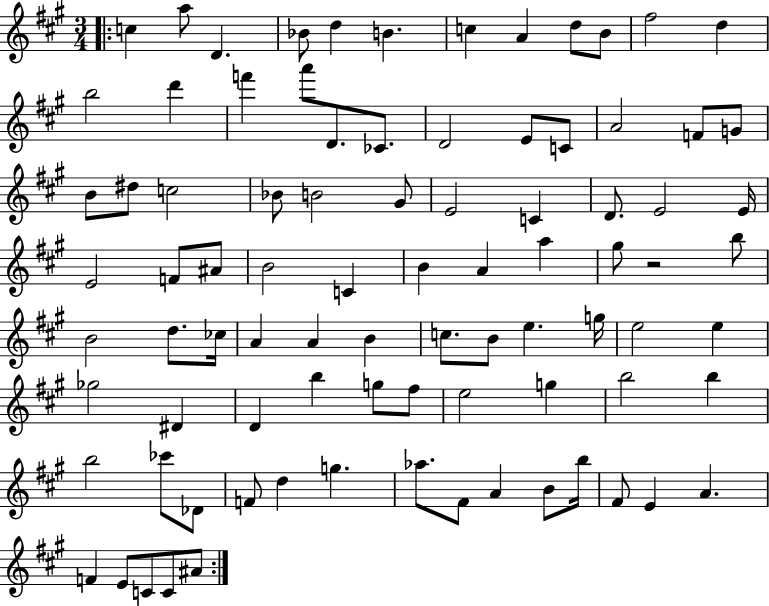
C5/q A5/e D4/q. Bb4/e D5/q B4/q. C5/q A4/q D5/e B4/e F#5/h D5/q B5/h D6/q F6/q A6/e D4/e. Cb4/e. D4/h E4/e C4/e A4/h F4/e G4/e B4/e D#5/e C5/h Bb4/e B4/h G#4/e E4/h C4/q D4/e. E4/h E4/s E4/h F4/e A#4/e B4/h C4/q B4/q A4/q A5/q G#5/e R/h B5/e B4/h D5/e. Cb5/s A4/q A4/q B4/q C5/e. B4/e E5/q. G5/s E5/h E5/q Gb5/h D#4/q D4/q B5/q G5/e F#5/e E5/h G5/q B5/h B5/q B5/h Cb6/e Db4/e F4/e D5/q G5/q. Ab5/e. F#4/e A4/q B4/e B5/s F#4/e E4/q A4/q. F4/q E4/e C4/e C4/e A#4/e